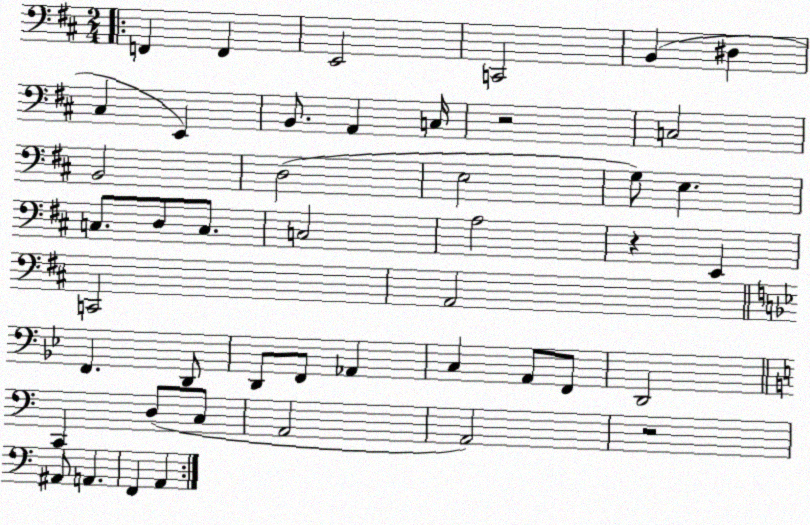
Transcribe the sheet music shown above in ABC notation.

X:1
T:
M:2/4
L:1/8
K:D clef=bass
|: =F,,2 =F,,2 | E,,4 | =C,,4 | (B,,2 ^D,2 |
C,2 E,,2) | B,,3/2 A,,2 =C,/2 | z4 | =C,4 |
B,,4 | (D,4 | E,4 | G,) E,3 |
=C,3/2 D, =C,3/2 | =C,4 | A,4 | z2 E,,2 |
=C,,4 | A,,4 ||
K:Bb clef=bass
F,,3 D,, | D,, F,, _A,,2 | C,2 A,, F,, | D,,4 ||
K:C clef=bass
C,,2 (D, C, | A,,4 | A,,4) | z4 |
^A,, =A,,3 | F,,2 A,,2 :|